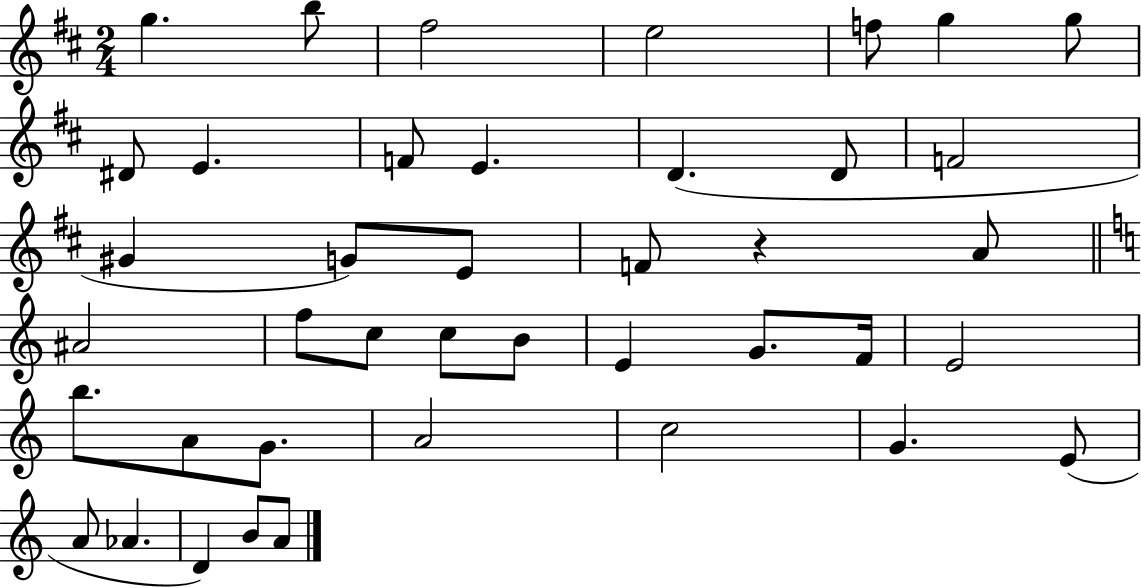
G5/q. B5/e F#5/h E5/h F5/e G5/q G5/e D#4/e E4/q. F4/e E4/q. D4/q. D4/e F4/h G#4/q G4/e E4/e F4/e R/q A4/e A#4/h F5/e C5/e C5/e B4/e E4/q G4/e. F4/s E4/h B5/e. A4/e G4/e. A4/h C5/h G4/q. E4/e A4/e Ab4/q. D4/q B4/e A4/e